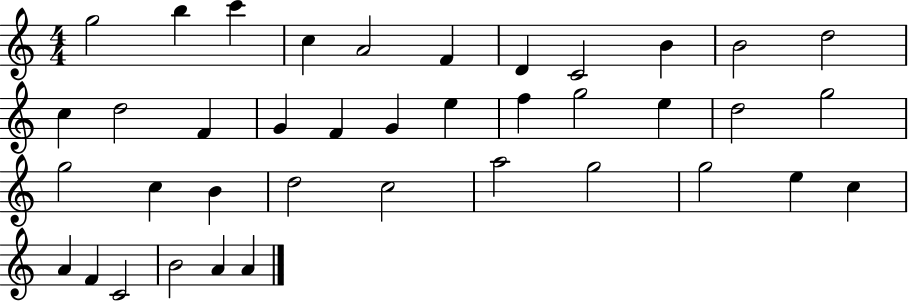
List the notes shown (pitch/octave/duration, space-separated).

G5/h B5/q C6/q C5/q A4/h F4/q D4/q C4/h B4/q B4/h D5/h C5/q D5/h F4/q G4/q F4/q G4/q E5/q F5/q G5/h E5/q D5/h G5/h G5/h C5/q B4/q D5/h C5/h A5/h G5/h G5/h E5/q C5/q A4/q F4/q C4/h B4/h A4/q A4/q